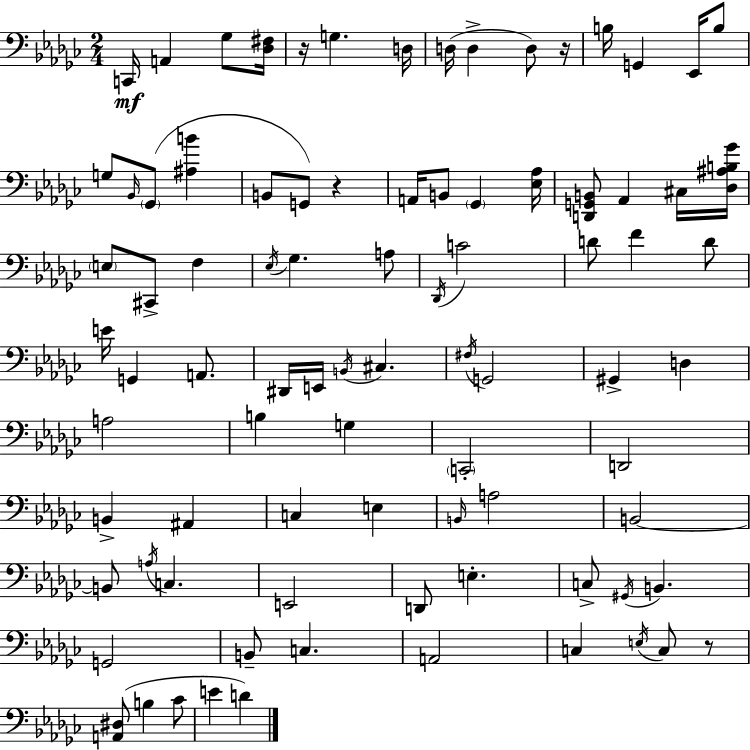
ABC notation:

X:1
T:
M:2/4
L:1/8
K:Ebm clef=bass
!mf!=C,,/2 =A,,2 G, [D,^F,]/2 | z/2 =G,3 =D,/2 | (=D,/2 !accent!=D,2 =D,) z/2 | =B,/2 =G,,2 E,,/2 =B, |
=G, {B,,/2} (_G,, [^A,=B]2 | =B,, =G,,) z2 | =A,,/2 =B,, G,,2 [E,_A,]/2 | [=D,,=G,,=B,,] A,,2 ^C,/2 [_D,^A,=B,_G]/2 |
=E, !accent!^C,, F,2 | {/E,/2} G,3 =A, | {/D,,/2} =C4 | =D F2 =D |
=E/2 =G,,2 =A,,3/2 | ^D,,/2 =E,,/2 {/=B,,/2} ^C,3 | {/^F,/2} =G,,4 | !accent!^G,,2 =D,2 |
=A,4 | =B,2 =G,2 | .=C,,4 | =D,,4 |
!accent!=B,,2 ^A,,2 | =C,2 =E,2 | {=B,,/2} =A,4 | =B,,4- |
=B,, {/=A,/2} =C,3 | =E,,4 | =D,, .=E,3 | !accent!=C, {/^G,,/2} =B,,3 |
=G,,4 | !tenuto!=B,, =C,3 | =A,,4 | =C,2 {/=E,/2} =C, z |
([=A,,^D,] =B,2 C | =E2 =D2) |]